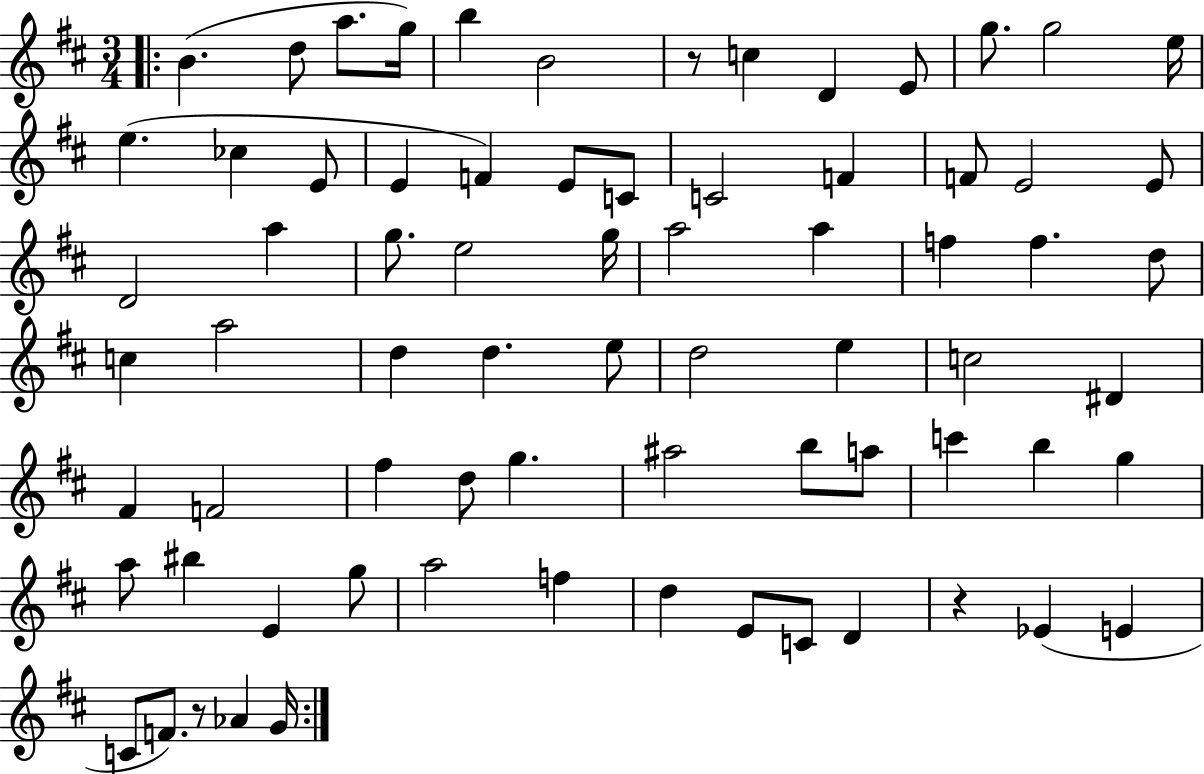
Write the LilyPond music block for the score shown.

{
  \clef treble
  \numericTimeSignature
  \time 3/4
  \key d \major
  \repeat volta 2 { \bar ".|:" b'4.( d''8 a''8. g''16) | b''4 b'2 | r8 c''4 d'4 e'8 | g''8. g''2 e''16 | \break e''4.( ces''4 e'8 | e'4 f'4) e'8 c'8 | c'2 f'4 | f'8 e'2 e'8 | \break d'2 a''4 | g''8. e''2 g''16 | a''2 a''4 | f''4 f''4. d''8 | \break c''4 a''2 | d''4 d''4. e''8 | d''2 e''4 | c''2 dis'4 | \break fis'4 f'2 | fis''4 d''8 g''4. | ais''2 b''8 a''8 | c'''4 b''4 g''4 | \break a''8 bis''4 e'4 g''8 | a''2 f''4 | d''4 e'8 c'8 d'4 | r4 ees'4( e'4 | \break c'8 f'8.) r8 aes'4 g'16 | }
}